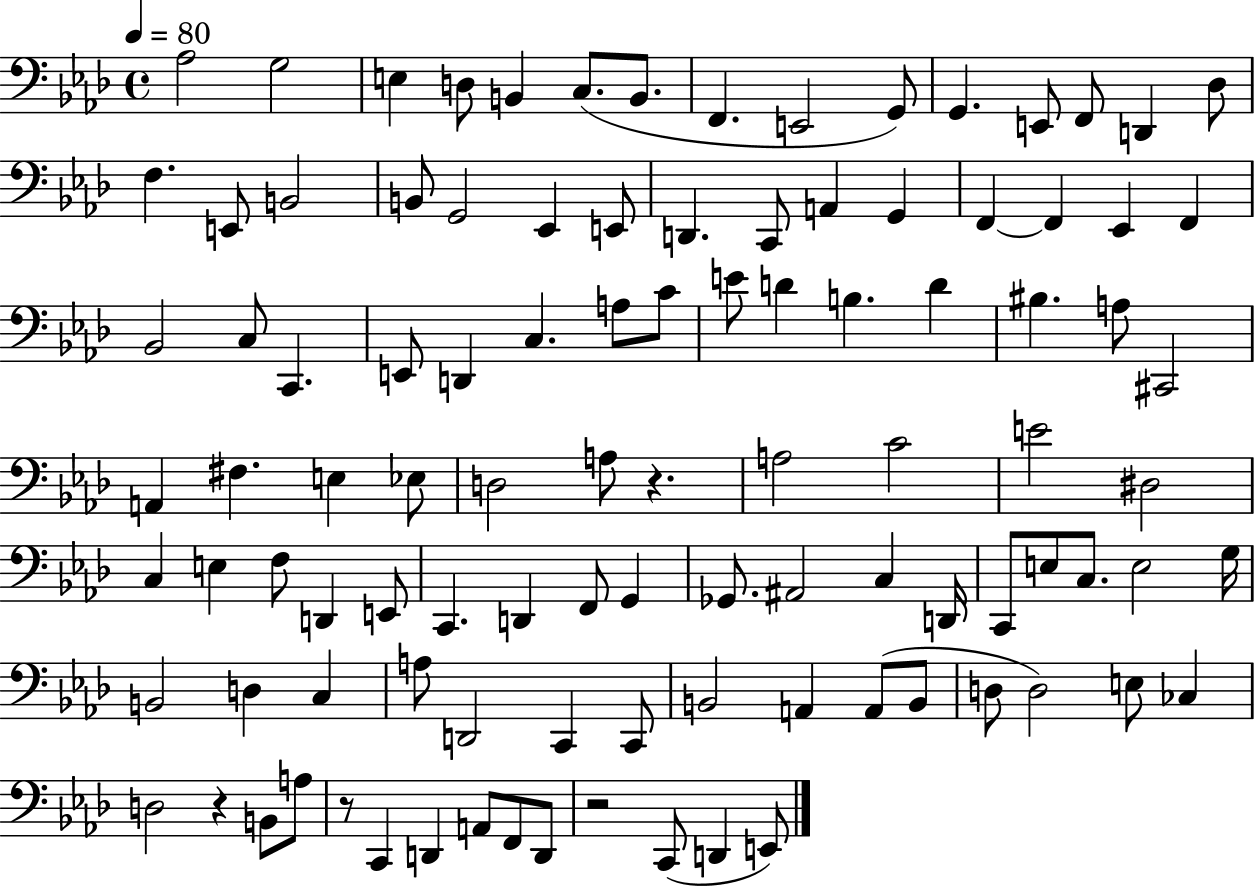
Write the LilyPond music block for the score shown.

{
  \clef bass
  \time 4/4
  \defaultTimeSignature
  \key aes \major
  \tempo 4 = 80
  aes2 g2 | e4 d8 b,4 c8.( b,8. | f,4. e,2 g,8) | g,4. e,8 f,8 d,4 des8 | \break f4. e,8 b,2 | b,8 g,2 ees,4 e,8 | d,4. c,8 a,4 g,4 | f,4~ f,4 ees,4 f,4 | \break bes,2 c8 c,4. | e,8 d,4 c4. a8 c'8 | e'8 d'4 b4. d'4 | bis4. a8 cis,2 | \break a,4 fis4. e4 ees8 | d2 a8 r4. | a2 c'2 | e'2 dis2 | \break c4 e4 f8 d,4 e,8 | c,4. d,4 f,8 g,4 | ges,8. ais,2 c4 d,16 | c,8 e8 c8. e2 g16 | \break b,2 d4 c4 | a8 d,2 c,4 c,8 | b,2 a,4 a,8( b,8 | d8 d2) e8 ces4 | \break d2 r4 b,8 a8 | r8 c,4 d,4 a,8 f,8 d,8 | r2 c,8( d,4 e,8) | \bar "|."
}